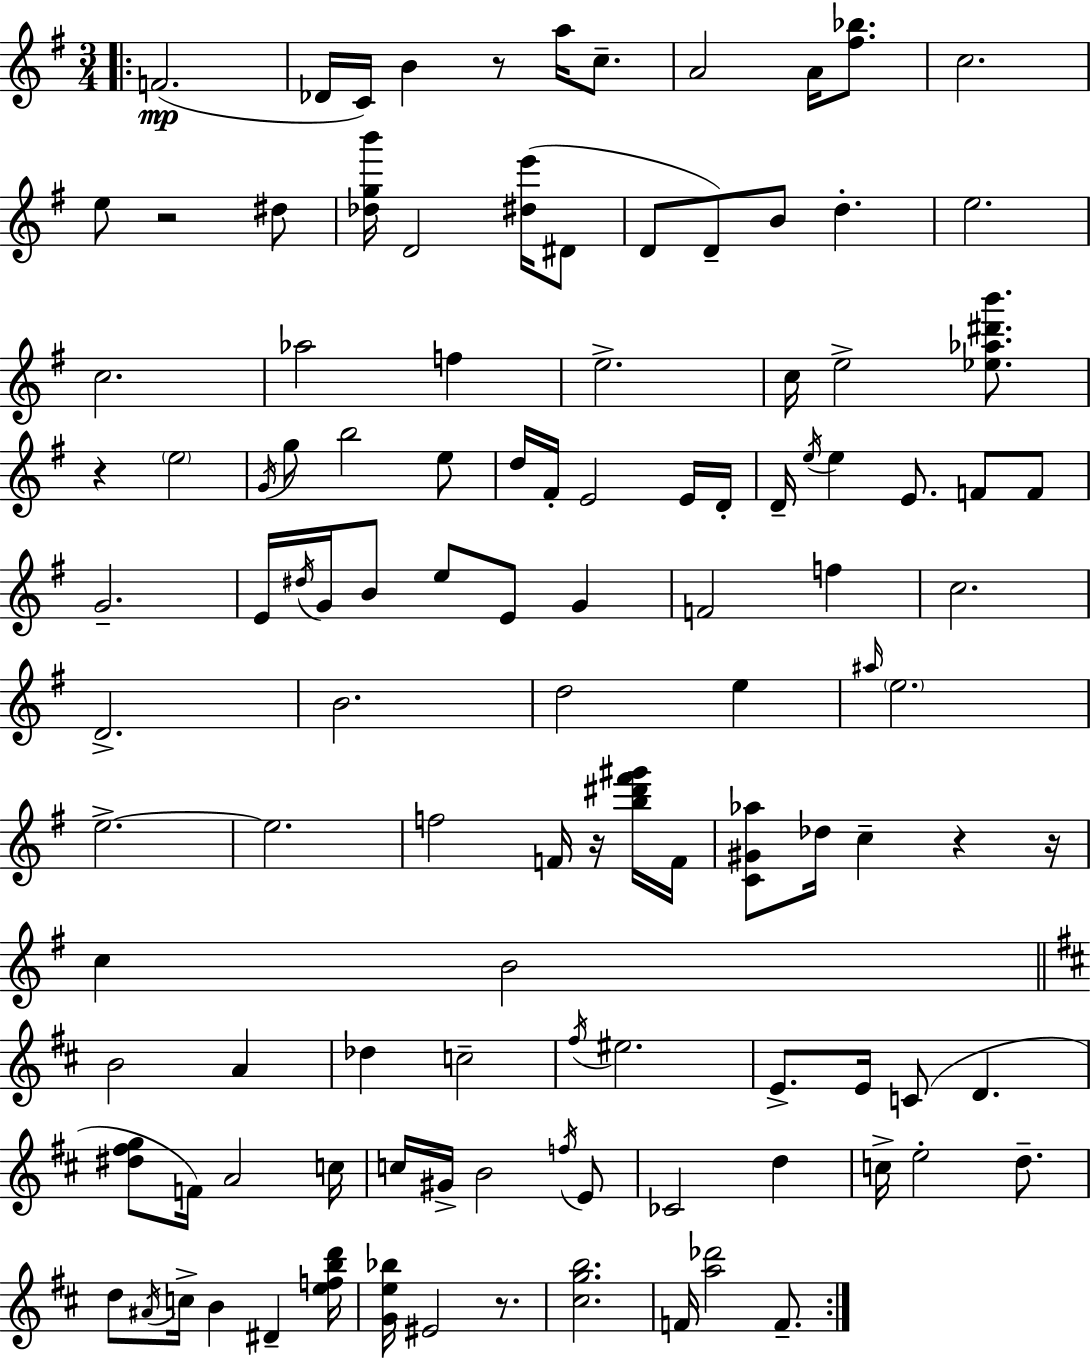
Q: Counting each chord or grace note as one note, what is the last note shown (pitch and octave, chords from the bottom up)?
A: F4